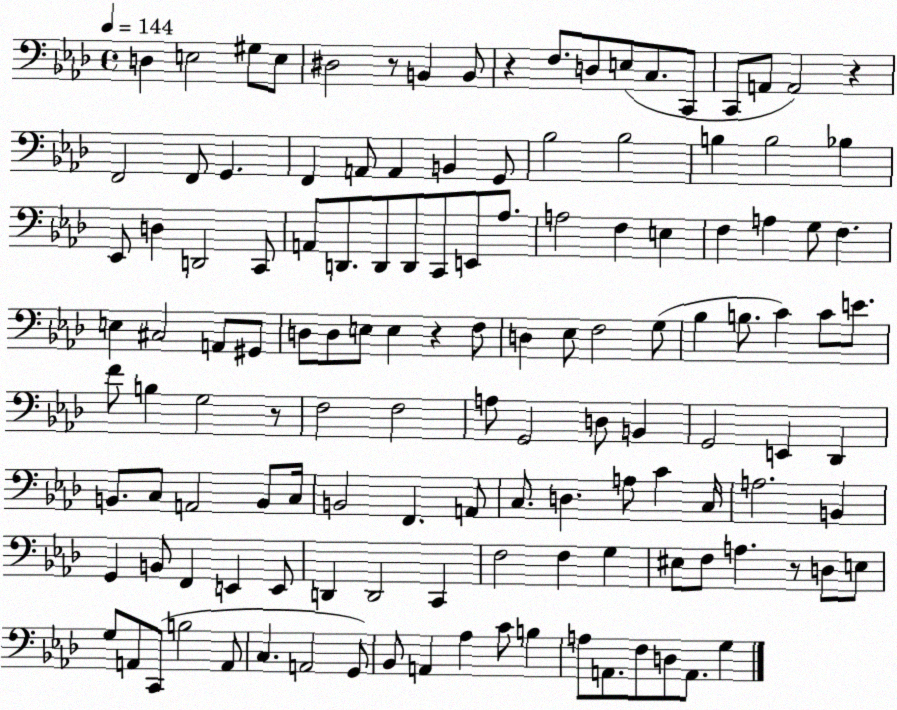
X:1
T:
M:C
L:1/8
Q:1/4=144
K:Ab clef=bass
=D,2 =E,4 ^G, =E, | ^D,4 z =B,,2 =B,, | z2 F,3/2 =D, (=E, C,3/2 C,, | C,, =A,, =A,,4) z2 |
F,,4 F,, G,,3 | F,,2 =A,, =A,,2 =B,,2 G,, | B,4 B,4 | =B,2 =B,4 _B,2 |
E,, =D,2 =D,,4 C,, | =A,, =D,,3/2 =D,, =D,, C,, =E,, _A,3/2 | =A,4 F,2 =E,2 | F,2 =A,2 G, F,3 |
=E,2 ^C,4 =A,, ^G,, | =D, =D, =E, =E,2 z2 F, | =D,2 E, F,4 (G, | B,2 =B,3/2 C2) C =E3/2 |
F =B,2 G,4 z | F,4 F,4 | =A, G,,4 =D, =B,,2 | G,,4 =E,,2 D,,2 |
=B,,3/2 C, =A,,4 =B,, C,/2 | =B,,4 F,,3 =A,, | C,3/2 =D,3 =A, C2 C,/2 | =A,6 =B,,2 |
G,,2 =B,, F,,2 =E,,2 =E,, | =D,,2 =D,,4 C,,2 | F,4 F,2 G,2 | ^E, F, =A,3 z =D, =E, |
G, =A,, (C,, =B,4 =A,, | C,3 =A,,4 G,,) | B,, =A,,2 _A,2 C =B,2 | =A, =A,,3/2 F, =D, =A,,3/2 G,2 |]